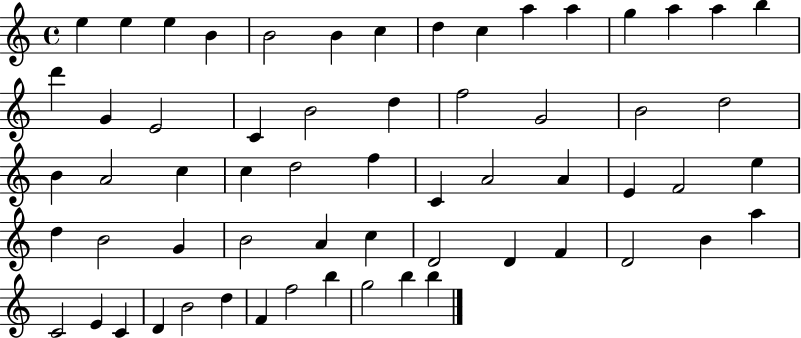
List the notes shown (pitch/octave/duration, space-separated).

E5/q E5/q E5/q B4/q B4/h B4/q C5/q D5/q C5/q A5/q A5/q G5/q A5/q A5/q B5/q D6/q G4/q E4/h C4/q B4/h D5/q F5/h G4/h B4/h D5/h B4/q A4/h C5/q C5/q D5/h F5/q C4/q A4/h A4/q E4/q F4/h E5/q D5/q B4/h G4/q B4/h A4/q C5/q D4/h D4/q F4/q D4/h B4/q A5/q C4/h E4/q C4/q D4/q B4/h D5/q F4/q F5/h B5/q G5/h B5/q B5/q